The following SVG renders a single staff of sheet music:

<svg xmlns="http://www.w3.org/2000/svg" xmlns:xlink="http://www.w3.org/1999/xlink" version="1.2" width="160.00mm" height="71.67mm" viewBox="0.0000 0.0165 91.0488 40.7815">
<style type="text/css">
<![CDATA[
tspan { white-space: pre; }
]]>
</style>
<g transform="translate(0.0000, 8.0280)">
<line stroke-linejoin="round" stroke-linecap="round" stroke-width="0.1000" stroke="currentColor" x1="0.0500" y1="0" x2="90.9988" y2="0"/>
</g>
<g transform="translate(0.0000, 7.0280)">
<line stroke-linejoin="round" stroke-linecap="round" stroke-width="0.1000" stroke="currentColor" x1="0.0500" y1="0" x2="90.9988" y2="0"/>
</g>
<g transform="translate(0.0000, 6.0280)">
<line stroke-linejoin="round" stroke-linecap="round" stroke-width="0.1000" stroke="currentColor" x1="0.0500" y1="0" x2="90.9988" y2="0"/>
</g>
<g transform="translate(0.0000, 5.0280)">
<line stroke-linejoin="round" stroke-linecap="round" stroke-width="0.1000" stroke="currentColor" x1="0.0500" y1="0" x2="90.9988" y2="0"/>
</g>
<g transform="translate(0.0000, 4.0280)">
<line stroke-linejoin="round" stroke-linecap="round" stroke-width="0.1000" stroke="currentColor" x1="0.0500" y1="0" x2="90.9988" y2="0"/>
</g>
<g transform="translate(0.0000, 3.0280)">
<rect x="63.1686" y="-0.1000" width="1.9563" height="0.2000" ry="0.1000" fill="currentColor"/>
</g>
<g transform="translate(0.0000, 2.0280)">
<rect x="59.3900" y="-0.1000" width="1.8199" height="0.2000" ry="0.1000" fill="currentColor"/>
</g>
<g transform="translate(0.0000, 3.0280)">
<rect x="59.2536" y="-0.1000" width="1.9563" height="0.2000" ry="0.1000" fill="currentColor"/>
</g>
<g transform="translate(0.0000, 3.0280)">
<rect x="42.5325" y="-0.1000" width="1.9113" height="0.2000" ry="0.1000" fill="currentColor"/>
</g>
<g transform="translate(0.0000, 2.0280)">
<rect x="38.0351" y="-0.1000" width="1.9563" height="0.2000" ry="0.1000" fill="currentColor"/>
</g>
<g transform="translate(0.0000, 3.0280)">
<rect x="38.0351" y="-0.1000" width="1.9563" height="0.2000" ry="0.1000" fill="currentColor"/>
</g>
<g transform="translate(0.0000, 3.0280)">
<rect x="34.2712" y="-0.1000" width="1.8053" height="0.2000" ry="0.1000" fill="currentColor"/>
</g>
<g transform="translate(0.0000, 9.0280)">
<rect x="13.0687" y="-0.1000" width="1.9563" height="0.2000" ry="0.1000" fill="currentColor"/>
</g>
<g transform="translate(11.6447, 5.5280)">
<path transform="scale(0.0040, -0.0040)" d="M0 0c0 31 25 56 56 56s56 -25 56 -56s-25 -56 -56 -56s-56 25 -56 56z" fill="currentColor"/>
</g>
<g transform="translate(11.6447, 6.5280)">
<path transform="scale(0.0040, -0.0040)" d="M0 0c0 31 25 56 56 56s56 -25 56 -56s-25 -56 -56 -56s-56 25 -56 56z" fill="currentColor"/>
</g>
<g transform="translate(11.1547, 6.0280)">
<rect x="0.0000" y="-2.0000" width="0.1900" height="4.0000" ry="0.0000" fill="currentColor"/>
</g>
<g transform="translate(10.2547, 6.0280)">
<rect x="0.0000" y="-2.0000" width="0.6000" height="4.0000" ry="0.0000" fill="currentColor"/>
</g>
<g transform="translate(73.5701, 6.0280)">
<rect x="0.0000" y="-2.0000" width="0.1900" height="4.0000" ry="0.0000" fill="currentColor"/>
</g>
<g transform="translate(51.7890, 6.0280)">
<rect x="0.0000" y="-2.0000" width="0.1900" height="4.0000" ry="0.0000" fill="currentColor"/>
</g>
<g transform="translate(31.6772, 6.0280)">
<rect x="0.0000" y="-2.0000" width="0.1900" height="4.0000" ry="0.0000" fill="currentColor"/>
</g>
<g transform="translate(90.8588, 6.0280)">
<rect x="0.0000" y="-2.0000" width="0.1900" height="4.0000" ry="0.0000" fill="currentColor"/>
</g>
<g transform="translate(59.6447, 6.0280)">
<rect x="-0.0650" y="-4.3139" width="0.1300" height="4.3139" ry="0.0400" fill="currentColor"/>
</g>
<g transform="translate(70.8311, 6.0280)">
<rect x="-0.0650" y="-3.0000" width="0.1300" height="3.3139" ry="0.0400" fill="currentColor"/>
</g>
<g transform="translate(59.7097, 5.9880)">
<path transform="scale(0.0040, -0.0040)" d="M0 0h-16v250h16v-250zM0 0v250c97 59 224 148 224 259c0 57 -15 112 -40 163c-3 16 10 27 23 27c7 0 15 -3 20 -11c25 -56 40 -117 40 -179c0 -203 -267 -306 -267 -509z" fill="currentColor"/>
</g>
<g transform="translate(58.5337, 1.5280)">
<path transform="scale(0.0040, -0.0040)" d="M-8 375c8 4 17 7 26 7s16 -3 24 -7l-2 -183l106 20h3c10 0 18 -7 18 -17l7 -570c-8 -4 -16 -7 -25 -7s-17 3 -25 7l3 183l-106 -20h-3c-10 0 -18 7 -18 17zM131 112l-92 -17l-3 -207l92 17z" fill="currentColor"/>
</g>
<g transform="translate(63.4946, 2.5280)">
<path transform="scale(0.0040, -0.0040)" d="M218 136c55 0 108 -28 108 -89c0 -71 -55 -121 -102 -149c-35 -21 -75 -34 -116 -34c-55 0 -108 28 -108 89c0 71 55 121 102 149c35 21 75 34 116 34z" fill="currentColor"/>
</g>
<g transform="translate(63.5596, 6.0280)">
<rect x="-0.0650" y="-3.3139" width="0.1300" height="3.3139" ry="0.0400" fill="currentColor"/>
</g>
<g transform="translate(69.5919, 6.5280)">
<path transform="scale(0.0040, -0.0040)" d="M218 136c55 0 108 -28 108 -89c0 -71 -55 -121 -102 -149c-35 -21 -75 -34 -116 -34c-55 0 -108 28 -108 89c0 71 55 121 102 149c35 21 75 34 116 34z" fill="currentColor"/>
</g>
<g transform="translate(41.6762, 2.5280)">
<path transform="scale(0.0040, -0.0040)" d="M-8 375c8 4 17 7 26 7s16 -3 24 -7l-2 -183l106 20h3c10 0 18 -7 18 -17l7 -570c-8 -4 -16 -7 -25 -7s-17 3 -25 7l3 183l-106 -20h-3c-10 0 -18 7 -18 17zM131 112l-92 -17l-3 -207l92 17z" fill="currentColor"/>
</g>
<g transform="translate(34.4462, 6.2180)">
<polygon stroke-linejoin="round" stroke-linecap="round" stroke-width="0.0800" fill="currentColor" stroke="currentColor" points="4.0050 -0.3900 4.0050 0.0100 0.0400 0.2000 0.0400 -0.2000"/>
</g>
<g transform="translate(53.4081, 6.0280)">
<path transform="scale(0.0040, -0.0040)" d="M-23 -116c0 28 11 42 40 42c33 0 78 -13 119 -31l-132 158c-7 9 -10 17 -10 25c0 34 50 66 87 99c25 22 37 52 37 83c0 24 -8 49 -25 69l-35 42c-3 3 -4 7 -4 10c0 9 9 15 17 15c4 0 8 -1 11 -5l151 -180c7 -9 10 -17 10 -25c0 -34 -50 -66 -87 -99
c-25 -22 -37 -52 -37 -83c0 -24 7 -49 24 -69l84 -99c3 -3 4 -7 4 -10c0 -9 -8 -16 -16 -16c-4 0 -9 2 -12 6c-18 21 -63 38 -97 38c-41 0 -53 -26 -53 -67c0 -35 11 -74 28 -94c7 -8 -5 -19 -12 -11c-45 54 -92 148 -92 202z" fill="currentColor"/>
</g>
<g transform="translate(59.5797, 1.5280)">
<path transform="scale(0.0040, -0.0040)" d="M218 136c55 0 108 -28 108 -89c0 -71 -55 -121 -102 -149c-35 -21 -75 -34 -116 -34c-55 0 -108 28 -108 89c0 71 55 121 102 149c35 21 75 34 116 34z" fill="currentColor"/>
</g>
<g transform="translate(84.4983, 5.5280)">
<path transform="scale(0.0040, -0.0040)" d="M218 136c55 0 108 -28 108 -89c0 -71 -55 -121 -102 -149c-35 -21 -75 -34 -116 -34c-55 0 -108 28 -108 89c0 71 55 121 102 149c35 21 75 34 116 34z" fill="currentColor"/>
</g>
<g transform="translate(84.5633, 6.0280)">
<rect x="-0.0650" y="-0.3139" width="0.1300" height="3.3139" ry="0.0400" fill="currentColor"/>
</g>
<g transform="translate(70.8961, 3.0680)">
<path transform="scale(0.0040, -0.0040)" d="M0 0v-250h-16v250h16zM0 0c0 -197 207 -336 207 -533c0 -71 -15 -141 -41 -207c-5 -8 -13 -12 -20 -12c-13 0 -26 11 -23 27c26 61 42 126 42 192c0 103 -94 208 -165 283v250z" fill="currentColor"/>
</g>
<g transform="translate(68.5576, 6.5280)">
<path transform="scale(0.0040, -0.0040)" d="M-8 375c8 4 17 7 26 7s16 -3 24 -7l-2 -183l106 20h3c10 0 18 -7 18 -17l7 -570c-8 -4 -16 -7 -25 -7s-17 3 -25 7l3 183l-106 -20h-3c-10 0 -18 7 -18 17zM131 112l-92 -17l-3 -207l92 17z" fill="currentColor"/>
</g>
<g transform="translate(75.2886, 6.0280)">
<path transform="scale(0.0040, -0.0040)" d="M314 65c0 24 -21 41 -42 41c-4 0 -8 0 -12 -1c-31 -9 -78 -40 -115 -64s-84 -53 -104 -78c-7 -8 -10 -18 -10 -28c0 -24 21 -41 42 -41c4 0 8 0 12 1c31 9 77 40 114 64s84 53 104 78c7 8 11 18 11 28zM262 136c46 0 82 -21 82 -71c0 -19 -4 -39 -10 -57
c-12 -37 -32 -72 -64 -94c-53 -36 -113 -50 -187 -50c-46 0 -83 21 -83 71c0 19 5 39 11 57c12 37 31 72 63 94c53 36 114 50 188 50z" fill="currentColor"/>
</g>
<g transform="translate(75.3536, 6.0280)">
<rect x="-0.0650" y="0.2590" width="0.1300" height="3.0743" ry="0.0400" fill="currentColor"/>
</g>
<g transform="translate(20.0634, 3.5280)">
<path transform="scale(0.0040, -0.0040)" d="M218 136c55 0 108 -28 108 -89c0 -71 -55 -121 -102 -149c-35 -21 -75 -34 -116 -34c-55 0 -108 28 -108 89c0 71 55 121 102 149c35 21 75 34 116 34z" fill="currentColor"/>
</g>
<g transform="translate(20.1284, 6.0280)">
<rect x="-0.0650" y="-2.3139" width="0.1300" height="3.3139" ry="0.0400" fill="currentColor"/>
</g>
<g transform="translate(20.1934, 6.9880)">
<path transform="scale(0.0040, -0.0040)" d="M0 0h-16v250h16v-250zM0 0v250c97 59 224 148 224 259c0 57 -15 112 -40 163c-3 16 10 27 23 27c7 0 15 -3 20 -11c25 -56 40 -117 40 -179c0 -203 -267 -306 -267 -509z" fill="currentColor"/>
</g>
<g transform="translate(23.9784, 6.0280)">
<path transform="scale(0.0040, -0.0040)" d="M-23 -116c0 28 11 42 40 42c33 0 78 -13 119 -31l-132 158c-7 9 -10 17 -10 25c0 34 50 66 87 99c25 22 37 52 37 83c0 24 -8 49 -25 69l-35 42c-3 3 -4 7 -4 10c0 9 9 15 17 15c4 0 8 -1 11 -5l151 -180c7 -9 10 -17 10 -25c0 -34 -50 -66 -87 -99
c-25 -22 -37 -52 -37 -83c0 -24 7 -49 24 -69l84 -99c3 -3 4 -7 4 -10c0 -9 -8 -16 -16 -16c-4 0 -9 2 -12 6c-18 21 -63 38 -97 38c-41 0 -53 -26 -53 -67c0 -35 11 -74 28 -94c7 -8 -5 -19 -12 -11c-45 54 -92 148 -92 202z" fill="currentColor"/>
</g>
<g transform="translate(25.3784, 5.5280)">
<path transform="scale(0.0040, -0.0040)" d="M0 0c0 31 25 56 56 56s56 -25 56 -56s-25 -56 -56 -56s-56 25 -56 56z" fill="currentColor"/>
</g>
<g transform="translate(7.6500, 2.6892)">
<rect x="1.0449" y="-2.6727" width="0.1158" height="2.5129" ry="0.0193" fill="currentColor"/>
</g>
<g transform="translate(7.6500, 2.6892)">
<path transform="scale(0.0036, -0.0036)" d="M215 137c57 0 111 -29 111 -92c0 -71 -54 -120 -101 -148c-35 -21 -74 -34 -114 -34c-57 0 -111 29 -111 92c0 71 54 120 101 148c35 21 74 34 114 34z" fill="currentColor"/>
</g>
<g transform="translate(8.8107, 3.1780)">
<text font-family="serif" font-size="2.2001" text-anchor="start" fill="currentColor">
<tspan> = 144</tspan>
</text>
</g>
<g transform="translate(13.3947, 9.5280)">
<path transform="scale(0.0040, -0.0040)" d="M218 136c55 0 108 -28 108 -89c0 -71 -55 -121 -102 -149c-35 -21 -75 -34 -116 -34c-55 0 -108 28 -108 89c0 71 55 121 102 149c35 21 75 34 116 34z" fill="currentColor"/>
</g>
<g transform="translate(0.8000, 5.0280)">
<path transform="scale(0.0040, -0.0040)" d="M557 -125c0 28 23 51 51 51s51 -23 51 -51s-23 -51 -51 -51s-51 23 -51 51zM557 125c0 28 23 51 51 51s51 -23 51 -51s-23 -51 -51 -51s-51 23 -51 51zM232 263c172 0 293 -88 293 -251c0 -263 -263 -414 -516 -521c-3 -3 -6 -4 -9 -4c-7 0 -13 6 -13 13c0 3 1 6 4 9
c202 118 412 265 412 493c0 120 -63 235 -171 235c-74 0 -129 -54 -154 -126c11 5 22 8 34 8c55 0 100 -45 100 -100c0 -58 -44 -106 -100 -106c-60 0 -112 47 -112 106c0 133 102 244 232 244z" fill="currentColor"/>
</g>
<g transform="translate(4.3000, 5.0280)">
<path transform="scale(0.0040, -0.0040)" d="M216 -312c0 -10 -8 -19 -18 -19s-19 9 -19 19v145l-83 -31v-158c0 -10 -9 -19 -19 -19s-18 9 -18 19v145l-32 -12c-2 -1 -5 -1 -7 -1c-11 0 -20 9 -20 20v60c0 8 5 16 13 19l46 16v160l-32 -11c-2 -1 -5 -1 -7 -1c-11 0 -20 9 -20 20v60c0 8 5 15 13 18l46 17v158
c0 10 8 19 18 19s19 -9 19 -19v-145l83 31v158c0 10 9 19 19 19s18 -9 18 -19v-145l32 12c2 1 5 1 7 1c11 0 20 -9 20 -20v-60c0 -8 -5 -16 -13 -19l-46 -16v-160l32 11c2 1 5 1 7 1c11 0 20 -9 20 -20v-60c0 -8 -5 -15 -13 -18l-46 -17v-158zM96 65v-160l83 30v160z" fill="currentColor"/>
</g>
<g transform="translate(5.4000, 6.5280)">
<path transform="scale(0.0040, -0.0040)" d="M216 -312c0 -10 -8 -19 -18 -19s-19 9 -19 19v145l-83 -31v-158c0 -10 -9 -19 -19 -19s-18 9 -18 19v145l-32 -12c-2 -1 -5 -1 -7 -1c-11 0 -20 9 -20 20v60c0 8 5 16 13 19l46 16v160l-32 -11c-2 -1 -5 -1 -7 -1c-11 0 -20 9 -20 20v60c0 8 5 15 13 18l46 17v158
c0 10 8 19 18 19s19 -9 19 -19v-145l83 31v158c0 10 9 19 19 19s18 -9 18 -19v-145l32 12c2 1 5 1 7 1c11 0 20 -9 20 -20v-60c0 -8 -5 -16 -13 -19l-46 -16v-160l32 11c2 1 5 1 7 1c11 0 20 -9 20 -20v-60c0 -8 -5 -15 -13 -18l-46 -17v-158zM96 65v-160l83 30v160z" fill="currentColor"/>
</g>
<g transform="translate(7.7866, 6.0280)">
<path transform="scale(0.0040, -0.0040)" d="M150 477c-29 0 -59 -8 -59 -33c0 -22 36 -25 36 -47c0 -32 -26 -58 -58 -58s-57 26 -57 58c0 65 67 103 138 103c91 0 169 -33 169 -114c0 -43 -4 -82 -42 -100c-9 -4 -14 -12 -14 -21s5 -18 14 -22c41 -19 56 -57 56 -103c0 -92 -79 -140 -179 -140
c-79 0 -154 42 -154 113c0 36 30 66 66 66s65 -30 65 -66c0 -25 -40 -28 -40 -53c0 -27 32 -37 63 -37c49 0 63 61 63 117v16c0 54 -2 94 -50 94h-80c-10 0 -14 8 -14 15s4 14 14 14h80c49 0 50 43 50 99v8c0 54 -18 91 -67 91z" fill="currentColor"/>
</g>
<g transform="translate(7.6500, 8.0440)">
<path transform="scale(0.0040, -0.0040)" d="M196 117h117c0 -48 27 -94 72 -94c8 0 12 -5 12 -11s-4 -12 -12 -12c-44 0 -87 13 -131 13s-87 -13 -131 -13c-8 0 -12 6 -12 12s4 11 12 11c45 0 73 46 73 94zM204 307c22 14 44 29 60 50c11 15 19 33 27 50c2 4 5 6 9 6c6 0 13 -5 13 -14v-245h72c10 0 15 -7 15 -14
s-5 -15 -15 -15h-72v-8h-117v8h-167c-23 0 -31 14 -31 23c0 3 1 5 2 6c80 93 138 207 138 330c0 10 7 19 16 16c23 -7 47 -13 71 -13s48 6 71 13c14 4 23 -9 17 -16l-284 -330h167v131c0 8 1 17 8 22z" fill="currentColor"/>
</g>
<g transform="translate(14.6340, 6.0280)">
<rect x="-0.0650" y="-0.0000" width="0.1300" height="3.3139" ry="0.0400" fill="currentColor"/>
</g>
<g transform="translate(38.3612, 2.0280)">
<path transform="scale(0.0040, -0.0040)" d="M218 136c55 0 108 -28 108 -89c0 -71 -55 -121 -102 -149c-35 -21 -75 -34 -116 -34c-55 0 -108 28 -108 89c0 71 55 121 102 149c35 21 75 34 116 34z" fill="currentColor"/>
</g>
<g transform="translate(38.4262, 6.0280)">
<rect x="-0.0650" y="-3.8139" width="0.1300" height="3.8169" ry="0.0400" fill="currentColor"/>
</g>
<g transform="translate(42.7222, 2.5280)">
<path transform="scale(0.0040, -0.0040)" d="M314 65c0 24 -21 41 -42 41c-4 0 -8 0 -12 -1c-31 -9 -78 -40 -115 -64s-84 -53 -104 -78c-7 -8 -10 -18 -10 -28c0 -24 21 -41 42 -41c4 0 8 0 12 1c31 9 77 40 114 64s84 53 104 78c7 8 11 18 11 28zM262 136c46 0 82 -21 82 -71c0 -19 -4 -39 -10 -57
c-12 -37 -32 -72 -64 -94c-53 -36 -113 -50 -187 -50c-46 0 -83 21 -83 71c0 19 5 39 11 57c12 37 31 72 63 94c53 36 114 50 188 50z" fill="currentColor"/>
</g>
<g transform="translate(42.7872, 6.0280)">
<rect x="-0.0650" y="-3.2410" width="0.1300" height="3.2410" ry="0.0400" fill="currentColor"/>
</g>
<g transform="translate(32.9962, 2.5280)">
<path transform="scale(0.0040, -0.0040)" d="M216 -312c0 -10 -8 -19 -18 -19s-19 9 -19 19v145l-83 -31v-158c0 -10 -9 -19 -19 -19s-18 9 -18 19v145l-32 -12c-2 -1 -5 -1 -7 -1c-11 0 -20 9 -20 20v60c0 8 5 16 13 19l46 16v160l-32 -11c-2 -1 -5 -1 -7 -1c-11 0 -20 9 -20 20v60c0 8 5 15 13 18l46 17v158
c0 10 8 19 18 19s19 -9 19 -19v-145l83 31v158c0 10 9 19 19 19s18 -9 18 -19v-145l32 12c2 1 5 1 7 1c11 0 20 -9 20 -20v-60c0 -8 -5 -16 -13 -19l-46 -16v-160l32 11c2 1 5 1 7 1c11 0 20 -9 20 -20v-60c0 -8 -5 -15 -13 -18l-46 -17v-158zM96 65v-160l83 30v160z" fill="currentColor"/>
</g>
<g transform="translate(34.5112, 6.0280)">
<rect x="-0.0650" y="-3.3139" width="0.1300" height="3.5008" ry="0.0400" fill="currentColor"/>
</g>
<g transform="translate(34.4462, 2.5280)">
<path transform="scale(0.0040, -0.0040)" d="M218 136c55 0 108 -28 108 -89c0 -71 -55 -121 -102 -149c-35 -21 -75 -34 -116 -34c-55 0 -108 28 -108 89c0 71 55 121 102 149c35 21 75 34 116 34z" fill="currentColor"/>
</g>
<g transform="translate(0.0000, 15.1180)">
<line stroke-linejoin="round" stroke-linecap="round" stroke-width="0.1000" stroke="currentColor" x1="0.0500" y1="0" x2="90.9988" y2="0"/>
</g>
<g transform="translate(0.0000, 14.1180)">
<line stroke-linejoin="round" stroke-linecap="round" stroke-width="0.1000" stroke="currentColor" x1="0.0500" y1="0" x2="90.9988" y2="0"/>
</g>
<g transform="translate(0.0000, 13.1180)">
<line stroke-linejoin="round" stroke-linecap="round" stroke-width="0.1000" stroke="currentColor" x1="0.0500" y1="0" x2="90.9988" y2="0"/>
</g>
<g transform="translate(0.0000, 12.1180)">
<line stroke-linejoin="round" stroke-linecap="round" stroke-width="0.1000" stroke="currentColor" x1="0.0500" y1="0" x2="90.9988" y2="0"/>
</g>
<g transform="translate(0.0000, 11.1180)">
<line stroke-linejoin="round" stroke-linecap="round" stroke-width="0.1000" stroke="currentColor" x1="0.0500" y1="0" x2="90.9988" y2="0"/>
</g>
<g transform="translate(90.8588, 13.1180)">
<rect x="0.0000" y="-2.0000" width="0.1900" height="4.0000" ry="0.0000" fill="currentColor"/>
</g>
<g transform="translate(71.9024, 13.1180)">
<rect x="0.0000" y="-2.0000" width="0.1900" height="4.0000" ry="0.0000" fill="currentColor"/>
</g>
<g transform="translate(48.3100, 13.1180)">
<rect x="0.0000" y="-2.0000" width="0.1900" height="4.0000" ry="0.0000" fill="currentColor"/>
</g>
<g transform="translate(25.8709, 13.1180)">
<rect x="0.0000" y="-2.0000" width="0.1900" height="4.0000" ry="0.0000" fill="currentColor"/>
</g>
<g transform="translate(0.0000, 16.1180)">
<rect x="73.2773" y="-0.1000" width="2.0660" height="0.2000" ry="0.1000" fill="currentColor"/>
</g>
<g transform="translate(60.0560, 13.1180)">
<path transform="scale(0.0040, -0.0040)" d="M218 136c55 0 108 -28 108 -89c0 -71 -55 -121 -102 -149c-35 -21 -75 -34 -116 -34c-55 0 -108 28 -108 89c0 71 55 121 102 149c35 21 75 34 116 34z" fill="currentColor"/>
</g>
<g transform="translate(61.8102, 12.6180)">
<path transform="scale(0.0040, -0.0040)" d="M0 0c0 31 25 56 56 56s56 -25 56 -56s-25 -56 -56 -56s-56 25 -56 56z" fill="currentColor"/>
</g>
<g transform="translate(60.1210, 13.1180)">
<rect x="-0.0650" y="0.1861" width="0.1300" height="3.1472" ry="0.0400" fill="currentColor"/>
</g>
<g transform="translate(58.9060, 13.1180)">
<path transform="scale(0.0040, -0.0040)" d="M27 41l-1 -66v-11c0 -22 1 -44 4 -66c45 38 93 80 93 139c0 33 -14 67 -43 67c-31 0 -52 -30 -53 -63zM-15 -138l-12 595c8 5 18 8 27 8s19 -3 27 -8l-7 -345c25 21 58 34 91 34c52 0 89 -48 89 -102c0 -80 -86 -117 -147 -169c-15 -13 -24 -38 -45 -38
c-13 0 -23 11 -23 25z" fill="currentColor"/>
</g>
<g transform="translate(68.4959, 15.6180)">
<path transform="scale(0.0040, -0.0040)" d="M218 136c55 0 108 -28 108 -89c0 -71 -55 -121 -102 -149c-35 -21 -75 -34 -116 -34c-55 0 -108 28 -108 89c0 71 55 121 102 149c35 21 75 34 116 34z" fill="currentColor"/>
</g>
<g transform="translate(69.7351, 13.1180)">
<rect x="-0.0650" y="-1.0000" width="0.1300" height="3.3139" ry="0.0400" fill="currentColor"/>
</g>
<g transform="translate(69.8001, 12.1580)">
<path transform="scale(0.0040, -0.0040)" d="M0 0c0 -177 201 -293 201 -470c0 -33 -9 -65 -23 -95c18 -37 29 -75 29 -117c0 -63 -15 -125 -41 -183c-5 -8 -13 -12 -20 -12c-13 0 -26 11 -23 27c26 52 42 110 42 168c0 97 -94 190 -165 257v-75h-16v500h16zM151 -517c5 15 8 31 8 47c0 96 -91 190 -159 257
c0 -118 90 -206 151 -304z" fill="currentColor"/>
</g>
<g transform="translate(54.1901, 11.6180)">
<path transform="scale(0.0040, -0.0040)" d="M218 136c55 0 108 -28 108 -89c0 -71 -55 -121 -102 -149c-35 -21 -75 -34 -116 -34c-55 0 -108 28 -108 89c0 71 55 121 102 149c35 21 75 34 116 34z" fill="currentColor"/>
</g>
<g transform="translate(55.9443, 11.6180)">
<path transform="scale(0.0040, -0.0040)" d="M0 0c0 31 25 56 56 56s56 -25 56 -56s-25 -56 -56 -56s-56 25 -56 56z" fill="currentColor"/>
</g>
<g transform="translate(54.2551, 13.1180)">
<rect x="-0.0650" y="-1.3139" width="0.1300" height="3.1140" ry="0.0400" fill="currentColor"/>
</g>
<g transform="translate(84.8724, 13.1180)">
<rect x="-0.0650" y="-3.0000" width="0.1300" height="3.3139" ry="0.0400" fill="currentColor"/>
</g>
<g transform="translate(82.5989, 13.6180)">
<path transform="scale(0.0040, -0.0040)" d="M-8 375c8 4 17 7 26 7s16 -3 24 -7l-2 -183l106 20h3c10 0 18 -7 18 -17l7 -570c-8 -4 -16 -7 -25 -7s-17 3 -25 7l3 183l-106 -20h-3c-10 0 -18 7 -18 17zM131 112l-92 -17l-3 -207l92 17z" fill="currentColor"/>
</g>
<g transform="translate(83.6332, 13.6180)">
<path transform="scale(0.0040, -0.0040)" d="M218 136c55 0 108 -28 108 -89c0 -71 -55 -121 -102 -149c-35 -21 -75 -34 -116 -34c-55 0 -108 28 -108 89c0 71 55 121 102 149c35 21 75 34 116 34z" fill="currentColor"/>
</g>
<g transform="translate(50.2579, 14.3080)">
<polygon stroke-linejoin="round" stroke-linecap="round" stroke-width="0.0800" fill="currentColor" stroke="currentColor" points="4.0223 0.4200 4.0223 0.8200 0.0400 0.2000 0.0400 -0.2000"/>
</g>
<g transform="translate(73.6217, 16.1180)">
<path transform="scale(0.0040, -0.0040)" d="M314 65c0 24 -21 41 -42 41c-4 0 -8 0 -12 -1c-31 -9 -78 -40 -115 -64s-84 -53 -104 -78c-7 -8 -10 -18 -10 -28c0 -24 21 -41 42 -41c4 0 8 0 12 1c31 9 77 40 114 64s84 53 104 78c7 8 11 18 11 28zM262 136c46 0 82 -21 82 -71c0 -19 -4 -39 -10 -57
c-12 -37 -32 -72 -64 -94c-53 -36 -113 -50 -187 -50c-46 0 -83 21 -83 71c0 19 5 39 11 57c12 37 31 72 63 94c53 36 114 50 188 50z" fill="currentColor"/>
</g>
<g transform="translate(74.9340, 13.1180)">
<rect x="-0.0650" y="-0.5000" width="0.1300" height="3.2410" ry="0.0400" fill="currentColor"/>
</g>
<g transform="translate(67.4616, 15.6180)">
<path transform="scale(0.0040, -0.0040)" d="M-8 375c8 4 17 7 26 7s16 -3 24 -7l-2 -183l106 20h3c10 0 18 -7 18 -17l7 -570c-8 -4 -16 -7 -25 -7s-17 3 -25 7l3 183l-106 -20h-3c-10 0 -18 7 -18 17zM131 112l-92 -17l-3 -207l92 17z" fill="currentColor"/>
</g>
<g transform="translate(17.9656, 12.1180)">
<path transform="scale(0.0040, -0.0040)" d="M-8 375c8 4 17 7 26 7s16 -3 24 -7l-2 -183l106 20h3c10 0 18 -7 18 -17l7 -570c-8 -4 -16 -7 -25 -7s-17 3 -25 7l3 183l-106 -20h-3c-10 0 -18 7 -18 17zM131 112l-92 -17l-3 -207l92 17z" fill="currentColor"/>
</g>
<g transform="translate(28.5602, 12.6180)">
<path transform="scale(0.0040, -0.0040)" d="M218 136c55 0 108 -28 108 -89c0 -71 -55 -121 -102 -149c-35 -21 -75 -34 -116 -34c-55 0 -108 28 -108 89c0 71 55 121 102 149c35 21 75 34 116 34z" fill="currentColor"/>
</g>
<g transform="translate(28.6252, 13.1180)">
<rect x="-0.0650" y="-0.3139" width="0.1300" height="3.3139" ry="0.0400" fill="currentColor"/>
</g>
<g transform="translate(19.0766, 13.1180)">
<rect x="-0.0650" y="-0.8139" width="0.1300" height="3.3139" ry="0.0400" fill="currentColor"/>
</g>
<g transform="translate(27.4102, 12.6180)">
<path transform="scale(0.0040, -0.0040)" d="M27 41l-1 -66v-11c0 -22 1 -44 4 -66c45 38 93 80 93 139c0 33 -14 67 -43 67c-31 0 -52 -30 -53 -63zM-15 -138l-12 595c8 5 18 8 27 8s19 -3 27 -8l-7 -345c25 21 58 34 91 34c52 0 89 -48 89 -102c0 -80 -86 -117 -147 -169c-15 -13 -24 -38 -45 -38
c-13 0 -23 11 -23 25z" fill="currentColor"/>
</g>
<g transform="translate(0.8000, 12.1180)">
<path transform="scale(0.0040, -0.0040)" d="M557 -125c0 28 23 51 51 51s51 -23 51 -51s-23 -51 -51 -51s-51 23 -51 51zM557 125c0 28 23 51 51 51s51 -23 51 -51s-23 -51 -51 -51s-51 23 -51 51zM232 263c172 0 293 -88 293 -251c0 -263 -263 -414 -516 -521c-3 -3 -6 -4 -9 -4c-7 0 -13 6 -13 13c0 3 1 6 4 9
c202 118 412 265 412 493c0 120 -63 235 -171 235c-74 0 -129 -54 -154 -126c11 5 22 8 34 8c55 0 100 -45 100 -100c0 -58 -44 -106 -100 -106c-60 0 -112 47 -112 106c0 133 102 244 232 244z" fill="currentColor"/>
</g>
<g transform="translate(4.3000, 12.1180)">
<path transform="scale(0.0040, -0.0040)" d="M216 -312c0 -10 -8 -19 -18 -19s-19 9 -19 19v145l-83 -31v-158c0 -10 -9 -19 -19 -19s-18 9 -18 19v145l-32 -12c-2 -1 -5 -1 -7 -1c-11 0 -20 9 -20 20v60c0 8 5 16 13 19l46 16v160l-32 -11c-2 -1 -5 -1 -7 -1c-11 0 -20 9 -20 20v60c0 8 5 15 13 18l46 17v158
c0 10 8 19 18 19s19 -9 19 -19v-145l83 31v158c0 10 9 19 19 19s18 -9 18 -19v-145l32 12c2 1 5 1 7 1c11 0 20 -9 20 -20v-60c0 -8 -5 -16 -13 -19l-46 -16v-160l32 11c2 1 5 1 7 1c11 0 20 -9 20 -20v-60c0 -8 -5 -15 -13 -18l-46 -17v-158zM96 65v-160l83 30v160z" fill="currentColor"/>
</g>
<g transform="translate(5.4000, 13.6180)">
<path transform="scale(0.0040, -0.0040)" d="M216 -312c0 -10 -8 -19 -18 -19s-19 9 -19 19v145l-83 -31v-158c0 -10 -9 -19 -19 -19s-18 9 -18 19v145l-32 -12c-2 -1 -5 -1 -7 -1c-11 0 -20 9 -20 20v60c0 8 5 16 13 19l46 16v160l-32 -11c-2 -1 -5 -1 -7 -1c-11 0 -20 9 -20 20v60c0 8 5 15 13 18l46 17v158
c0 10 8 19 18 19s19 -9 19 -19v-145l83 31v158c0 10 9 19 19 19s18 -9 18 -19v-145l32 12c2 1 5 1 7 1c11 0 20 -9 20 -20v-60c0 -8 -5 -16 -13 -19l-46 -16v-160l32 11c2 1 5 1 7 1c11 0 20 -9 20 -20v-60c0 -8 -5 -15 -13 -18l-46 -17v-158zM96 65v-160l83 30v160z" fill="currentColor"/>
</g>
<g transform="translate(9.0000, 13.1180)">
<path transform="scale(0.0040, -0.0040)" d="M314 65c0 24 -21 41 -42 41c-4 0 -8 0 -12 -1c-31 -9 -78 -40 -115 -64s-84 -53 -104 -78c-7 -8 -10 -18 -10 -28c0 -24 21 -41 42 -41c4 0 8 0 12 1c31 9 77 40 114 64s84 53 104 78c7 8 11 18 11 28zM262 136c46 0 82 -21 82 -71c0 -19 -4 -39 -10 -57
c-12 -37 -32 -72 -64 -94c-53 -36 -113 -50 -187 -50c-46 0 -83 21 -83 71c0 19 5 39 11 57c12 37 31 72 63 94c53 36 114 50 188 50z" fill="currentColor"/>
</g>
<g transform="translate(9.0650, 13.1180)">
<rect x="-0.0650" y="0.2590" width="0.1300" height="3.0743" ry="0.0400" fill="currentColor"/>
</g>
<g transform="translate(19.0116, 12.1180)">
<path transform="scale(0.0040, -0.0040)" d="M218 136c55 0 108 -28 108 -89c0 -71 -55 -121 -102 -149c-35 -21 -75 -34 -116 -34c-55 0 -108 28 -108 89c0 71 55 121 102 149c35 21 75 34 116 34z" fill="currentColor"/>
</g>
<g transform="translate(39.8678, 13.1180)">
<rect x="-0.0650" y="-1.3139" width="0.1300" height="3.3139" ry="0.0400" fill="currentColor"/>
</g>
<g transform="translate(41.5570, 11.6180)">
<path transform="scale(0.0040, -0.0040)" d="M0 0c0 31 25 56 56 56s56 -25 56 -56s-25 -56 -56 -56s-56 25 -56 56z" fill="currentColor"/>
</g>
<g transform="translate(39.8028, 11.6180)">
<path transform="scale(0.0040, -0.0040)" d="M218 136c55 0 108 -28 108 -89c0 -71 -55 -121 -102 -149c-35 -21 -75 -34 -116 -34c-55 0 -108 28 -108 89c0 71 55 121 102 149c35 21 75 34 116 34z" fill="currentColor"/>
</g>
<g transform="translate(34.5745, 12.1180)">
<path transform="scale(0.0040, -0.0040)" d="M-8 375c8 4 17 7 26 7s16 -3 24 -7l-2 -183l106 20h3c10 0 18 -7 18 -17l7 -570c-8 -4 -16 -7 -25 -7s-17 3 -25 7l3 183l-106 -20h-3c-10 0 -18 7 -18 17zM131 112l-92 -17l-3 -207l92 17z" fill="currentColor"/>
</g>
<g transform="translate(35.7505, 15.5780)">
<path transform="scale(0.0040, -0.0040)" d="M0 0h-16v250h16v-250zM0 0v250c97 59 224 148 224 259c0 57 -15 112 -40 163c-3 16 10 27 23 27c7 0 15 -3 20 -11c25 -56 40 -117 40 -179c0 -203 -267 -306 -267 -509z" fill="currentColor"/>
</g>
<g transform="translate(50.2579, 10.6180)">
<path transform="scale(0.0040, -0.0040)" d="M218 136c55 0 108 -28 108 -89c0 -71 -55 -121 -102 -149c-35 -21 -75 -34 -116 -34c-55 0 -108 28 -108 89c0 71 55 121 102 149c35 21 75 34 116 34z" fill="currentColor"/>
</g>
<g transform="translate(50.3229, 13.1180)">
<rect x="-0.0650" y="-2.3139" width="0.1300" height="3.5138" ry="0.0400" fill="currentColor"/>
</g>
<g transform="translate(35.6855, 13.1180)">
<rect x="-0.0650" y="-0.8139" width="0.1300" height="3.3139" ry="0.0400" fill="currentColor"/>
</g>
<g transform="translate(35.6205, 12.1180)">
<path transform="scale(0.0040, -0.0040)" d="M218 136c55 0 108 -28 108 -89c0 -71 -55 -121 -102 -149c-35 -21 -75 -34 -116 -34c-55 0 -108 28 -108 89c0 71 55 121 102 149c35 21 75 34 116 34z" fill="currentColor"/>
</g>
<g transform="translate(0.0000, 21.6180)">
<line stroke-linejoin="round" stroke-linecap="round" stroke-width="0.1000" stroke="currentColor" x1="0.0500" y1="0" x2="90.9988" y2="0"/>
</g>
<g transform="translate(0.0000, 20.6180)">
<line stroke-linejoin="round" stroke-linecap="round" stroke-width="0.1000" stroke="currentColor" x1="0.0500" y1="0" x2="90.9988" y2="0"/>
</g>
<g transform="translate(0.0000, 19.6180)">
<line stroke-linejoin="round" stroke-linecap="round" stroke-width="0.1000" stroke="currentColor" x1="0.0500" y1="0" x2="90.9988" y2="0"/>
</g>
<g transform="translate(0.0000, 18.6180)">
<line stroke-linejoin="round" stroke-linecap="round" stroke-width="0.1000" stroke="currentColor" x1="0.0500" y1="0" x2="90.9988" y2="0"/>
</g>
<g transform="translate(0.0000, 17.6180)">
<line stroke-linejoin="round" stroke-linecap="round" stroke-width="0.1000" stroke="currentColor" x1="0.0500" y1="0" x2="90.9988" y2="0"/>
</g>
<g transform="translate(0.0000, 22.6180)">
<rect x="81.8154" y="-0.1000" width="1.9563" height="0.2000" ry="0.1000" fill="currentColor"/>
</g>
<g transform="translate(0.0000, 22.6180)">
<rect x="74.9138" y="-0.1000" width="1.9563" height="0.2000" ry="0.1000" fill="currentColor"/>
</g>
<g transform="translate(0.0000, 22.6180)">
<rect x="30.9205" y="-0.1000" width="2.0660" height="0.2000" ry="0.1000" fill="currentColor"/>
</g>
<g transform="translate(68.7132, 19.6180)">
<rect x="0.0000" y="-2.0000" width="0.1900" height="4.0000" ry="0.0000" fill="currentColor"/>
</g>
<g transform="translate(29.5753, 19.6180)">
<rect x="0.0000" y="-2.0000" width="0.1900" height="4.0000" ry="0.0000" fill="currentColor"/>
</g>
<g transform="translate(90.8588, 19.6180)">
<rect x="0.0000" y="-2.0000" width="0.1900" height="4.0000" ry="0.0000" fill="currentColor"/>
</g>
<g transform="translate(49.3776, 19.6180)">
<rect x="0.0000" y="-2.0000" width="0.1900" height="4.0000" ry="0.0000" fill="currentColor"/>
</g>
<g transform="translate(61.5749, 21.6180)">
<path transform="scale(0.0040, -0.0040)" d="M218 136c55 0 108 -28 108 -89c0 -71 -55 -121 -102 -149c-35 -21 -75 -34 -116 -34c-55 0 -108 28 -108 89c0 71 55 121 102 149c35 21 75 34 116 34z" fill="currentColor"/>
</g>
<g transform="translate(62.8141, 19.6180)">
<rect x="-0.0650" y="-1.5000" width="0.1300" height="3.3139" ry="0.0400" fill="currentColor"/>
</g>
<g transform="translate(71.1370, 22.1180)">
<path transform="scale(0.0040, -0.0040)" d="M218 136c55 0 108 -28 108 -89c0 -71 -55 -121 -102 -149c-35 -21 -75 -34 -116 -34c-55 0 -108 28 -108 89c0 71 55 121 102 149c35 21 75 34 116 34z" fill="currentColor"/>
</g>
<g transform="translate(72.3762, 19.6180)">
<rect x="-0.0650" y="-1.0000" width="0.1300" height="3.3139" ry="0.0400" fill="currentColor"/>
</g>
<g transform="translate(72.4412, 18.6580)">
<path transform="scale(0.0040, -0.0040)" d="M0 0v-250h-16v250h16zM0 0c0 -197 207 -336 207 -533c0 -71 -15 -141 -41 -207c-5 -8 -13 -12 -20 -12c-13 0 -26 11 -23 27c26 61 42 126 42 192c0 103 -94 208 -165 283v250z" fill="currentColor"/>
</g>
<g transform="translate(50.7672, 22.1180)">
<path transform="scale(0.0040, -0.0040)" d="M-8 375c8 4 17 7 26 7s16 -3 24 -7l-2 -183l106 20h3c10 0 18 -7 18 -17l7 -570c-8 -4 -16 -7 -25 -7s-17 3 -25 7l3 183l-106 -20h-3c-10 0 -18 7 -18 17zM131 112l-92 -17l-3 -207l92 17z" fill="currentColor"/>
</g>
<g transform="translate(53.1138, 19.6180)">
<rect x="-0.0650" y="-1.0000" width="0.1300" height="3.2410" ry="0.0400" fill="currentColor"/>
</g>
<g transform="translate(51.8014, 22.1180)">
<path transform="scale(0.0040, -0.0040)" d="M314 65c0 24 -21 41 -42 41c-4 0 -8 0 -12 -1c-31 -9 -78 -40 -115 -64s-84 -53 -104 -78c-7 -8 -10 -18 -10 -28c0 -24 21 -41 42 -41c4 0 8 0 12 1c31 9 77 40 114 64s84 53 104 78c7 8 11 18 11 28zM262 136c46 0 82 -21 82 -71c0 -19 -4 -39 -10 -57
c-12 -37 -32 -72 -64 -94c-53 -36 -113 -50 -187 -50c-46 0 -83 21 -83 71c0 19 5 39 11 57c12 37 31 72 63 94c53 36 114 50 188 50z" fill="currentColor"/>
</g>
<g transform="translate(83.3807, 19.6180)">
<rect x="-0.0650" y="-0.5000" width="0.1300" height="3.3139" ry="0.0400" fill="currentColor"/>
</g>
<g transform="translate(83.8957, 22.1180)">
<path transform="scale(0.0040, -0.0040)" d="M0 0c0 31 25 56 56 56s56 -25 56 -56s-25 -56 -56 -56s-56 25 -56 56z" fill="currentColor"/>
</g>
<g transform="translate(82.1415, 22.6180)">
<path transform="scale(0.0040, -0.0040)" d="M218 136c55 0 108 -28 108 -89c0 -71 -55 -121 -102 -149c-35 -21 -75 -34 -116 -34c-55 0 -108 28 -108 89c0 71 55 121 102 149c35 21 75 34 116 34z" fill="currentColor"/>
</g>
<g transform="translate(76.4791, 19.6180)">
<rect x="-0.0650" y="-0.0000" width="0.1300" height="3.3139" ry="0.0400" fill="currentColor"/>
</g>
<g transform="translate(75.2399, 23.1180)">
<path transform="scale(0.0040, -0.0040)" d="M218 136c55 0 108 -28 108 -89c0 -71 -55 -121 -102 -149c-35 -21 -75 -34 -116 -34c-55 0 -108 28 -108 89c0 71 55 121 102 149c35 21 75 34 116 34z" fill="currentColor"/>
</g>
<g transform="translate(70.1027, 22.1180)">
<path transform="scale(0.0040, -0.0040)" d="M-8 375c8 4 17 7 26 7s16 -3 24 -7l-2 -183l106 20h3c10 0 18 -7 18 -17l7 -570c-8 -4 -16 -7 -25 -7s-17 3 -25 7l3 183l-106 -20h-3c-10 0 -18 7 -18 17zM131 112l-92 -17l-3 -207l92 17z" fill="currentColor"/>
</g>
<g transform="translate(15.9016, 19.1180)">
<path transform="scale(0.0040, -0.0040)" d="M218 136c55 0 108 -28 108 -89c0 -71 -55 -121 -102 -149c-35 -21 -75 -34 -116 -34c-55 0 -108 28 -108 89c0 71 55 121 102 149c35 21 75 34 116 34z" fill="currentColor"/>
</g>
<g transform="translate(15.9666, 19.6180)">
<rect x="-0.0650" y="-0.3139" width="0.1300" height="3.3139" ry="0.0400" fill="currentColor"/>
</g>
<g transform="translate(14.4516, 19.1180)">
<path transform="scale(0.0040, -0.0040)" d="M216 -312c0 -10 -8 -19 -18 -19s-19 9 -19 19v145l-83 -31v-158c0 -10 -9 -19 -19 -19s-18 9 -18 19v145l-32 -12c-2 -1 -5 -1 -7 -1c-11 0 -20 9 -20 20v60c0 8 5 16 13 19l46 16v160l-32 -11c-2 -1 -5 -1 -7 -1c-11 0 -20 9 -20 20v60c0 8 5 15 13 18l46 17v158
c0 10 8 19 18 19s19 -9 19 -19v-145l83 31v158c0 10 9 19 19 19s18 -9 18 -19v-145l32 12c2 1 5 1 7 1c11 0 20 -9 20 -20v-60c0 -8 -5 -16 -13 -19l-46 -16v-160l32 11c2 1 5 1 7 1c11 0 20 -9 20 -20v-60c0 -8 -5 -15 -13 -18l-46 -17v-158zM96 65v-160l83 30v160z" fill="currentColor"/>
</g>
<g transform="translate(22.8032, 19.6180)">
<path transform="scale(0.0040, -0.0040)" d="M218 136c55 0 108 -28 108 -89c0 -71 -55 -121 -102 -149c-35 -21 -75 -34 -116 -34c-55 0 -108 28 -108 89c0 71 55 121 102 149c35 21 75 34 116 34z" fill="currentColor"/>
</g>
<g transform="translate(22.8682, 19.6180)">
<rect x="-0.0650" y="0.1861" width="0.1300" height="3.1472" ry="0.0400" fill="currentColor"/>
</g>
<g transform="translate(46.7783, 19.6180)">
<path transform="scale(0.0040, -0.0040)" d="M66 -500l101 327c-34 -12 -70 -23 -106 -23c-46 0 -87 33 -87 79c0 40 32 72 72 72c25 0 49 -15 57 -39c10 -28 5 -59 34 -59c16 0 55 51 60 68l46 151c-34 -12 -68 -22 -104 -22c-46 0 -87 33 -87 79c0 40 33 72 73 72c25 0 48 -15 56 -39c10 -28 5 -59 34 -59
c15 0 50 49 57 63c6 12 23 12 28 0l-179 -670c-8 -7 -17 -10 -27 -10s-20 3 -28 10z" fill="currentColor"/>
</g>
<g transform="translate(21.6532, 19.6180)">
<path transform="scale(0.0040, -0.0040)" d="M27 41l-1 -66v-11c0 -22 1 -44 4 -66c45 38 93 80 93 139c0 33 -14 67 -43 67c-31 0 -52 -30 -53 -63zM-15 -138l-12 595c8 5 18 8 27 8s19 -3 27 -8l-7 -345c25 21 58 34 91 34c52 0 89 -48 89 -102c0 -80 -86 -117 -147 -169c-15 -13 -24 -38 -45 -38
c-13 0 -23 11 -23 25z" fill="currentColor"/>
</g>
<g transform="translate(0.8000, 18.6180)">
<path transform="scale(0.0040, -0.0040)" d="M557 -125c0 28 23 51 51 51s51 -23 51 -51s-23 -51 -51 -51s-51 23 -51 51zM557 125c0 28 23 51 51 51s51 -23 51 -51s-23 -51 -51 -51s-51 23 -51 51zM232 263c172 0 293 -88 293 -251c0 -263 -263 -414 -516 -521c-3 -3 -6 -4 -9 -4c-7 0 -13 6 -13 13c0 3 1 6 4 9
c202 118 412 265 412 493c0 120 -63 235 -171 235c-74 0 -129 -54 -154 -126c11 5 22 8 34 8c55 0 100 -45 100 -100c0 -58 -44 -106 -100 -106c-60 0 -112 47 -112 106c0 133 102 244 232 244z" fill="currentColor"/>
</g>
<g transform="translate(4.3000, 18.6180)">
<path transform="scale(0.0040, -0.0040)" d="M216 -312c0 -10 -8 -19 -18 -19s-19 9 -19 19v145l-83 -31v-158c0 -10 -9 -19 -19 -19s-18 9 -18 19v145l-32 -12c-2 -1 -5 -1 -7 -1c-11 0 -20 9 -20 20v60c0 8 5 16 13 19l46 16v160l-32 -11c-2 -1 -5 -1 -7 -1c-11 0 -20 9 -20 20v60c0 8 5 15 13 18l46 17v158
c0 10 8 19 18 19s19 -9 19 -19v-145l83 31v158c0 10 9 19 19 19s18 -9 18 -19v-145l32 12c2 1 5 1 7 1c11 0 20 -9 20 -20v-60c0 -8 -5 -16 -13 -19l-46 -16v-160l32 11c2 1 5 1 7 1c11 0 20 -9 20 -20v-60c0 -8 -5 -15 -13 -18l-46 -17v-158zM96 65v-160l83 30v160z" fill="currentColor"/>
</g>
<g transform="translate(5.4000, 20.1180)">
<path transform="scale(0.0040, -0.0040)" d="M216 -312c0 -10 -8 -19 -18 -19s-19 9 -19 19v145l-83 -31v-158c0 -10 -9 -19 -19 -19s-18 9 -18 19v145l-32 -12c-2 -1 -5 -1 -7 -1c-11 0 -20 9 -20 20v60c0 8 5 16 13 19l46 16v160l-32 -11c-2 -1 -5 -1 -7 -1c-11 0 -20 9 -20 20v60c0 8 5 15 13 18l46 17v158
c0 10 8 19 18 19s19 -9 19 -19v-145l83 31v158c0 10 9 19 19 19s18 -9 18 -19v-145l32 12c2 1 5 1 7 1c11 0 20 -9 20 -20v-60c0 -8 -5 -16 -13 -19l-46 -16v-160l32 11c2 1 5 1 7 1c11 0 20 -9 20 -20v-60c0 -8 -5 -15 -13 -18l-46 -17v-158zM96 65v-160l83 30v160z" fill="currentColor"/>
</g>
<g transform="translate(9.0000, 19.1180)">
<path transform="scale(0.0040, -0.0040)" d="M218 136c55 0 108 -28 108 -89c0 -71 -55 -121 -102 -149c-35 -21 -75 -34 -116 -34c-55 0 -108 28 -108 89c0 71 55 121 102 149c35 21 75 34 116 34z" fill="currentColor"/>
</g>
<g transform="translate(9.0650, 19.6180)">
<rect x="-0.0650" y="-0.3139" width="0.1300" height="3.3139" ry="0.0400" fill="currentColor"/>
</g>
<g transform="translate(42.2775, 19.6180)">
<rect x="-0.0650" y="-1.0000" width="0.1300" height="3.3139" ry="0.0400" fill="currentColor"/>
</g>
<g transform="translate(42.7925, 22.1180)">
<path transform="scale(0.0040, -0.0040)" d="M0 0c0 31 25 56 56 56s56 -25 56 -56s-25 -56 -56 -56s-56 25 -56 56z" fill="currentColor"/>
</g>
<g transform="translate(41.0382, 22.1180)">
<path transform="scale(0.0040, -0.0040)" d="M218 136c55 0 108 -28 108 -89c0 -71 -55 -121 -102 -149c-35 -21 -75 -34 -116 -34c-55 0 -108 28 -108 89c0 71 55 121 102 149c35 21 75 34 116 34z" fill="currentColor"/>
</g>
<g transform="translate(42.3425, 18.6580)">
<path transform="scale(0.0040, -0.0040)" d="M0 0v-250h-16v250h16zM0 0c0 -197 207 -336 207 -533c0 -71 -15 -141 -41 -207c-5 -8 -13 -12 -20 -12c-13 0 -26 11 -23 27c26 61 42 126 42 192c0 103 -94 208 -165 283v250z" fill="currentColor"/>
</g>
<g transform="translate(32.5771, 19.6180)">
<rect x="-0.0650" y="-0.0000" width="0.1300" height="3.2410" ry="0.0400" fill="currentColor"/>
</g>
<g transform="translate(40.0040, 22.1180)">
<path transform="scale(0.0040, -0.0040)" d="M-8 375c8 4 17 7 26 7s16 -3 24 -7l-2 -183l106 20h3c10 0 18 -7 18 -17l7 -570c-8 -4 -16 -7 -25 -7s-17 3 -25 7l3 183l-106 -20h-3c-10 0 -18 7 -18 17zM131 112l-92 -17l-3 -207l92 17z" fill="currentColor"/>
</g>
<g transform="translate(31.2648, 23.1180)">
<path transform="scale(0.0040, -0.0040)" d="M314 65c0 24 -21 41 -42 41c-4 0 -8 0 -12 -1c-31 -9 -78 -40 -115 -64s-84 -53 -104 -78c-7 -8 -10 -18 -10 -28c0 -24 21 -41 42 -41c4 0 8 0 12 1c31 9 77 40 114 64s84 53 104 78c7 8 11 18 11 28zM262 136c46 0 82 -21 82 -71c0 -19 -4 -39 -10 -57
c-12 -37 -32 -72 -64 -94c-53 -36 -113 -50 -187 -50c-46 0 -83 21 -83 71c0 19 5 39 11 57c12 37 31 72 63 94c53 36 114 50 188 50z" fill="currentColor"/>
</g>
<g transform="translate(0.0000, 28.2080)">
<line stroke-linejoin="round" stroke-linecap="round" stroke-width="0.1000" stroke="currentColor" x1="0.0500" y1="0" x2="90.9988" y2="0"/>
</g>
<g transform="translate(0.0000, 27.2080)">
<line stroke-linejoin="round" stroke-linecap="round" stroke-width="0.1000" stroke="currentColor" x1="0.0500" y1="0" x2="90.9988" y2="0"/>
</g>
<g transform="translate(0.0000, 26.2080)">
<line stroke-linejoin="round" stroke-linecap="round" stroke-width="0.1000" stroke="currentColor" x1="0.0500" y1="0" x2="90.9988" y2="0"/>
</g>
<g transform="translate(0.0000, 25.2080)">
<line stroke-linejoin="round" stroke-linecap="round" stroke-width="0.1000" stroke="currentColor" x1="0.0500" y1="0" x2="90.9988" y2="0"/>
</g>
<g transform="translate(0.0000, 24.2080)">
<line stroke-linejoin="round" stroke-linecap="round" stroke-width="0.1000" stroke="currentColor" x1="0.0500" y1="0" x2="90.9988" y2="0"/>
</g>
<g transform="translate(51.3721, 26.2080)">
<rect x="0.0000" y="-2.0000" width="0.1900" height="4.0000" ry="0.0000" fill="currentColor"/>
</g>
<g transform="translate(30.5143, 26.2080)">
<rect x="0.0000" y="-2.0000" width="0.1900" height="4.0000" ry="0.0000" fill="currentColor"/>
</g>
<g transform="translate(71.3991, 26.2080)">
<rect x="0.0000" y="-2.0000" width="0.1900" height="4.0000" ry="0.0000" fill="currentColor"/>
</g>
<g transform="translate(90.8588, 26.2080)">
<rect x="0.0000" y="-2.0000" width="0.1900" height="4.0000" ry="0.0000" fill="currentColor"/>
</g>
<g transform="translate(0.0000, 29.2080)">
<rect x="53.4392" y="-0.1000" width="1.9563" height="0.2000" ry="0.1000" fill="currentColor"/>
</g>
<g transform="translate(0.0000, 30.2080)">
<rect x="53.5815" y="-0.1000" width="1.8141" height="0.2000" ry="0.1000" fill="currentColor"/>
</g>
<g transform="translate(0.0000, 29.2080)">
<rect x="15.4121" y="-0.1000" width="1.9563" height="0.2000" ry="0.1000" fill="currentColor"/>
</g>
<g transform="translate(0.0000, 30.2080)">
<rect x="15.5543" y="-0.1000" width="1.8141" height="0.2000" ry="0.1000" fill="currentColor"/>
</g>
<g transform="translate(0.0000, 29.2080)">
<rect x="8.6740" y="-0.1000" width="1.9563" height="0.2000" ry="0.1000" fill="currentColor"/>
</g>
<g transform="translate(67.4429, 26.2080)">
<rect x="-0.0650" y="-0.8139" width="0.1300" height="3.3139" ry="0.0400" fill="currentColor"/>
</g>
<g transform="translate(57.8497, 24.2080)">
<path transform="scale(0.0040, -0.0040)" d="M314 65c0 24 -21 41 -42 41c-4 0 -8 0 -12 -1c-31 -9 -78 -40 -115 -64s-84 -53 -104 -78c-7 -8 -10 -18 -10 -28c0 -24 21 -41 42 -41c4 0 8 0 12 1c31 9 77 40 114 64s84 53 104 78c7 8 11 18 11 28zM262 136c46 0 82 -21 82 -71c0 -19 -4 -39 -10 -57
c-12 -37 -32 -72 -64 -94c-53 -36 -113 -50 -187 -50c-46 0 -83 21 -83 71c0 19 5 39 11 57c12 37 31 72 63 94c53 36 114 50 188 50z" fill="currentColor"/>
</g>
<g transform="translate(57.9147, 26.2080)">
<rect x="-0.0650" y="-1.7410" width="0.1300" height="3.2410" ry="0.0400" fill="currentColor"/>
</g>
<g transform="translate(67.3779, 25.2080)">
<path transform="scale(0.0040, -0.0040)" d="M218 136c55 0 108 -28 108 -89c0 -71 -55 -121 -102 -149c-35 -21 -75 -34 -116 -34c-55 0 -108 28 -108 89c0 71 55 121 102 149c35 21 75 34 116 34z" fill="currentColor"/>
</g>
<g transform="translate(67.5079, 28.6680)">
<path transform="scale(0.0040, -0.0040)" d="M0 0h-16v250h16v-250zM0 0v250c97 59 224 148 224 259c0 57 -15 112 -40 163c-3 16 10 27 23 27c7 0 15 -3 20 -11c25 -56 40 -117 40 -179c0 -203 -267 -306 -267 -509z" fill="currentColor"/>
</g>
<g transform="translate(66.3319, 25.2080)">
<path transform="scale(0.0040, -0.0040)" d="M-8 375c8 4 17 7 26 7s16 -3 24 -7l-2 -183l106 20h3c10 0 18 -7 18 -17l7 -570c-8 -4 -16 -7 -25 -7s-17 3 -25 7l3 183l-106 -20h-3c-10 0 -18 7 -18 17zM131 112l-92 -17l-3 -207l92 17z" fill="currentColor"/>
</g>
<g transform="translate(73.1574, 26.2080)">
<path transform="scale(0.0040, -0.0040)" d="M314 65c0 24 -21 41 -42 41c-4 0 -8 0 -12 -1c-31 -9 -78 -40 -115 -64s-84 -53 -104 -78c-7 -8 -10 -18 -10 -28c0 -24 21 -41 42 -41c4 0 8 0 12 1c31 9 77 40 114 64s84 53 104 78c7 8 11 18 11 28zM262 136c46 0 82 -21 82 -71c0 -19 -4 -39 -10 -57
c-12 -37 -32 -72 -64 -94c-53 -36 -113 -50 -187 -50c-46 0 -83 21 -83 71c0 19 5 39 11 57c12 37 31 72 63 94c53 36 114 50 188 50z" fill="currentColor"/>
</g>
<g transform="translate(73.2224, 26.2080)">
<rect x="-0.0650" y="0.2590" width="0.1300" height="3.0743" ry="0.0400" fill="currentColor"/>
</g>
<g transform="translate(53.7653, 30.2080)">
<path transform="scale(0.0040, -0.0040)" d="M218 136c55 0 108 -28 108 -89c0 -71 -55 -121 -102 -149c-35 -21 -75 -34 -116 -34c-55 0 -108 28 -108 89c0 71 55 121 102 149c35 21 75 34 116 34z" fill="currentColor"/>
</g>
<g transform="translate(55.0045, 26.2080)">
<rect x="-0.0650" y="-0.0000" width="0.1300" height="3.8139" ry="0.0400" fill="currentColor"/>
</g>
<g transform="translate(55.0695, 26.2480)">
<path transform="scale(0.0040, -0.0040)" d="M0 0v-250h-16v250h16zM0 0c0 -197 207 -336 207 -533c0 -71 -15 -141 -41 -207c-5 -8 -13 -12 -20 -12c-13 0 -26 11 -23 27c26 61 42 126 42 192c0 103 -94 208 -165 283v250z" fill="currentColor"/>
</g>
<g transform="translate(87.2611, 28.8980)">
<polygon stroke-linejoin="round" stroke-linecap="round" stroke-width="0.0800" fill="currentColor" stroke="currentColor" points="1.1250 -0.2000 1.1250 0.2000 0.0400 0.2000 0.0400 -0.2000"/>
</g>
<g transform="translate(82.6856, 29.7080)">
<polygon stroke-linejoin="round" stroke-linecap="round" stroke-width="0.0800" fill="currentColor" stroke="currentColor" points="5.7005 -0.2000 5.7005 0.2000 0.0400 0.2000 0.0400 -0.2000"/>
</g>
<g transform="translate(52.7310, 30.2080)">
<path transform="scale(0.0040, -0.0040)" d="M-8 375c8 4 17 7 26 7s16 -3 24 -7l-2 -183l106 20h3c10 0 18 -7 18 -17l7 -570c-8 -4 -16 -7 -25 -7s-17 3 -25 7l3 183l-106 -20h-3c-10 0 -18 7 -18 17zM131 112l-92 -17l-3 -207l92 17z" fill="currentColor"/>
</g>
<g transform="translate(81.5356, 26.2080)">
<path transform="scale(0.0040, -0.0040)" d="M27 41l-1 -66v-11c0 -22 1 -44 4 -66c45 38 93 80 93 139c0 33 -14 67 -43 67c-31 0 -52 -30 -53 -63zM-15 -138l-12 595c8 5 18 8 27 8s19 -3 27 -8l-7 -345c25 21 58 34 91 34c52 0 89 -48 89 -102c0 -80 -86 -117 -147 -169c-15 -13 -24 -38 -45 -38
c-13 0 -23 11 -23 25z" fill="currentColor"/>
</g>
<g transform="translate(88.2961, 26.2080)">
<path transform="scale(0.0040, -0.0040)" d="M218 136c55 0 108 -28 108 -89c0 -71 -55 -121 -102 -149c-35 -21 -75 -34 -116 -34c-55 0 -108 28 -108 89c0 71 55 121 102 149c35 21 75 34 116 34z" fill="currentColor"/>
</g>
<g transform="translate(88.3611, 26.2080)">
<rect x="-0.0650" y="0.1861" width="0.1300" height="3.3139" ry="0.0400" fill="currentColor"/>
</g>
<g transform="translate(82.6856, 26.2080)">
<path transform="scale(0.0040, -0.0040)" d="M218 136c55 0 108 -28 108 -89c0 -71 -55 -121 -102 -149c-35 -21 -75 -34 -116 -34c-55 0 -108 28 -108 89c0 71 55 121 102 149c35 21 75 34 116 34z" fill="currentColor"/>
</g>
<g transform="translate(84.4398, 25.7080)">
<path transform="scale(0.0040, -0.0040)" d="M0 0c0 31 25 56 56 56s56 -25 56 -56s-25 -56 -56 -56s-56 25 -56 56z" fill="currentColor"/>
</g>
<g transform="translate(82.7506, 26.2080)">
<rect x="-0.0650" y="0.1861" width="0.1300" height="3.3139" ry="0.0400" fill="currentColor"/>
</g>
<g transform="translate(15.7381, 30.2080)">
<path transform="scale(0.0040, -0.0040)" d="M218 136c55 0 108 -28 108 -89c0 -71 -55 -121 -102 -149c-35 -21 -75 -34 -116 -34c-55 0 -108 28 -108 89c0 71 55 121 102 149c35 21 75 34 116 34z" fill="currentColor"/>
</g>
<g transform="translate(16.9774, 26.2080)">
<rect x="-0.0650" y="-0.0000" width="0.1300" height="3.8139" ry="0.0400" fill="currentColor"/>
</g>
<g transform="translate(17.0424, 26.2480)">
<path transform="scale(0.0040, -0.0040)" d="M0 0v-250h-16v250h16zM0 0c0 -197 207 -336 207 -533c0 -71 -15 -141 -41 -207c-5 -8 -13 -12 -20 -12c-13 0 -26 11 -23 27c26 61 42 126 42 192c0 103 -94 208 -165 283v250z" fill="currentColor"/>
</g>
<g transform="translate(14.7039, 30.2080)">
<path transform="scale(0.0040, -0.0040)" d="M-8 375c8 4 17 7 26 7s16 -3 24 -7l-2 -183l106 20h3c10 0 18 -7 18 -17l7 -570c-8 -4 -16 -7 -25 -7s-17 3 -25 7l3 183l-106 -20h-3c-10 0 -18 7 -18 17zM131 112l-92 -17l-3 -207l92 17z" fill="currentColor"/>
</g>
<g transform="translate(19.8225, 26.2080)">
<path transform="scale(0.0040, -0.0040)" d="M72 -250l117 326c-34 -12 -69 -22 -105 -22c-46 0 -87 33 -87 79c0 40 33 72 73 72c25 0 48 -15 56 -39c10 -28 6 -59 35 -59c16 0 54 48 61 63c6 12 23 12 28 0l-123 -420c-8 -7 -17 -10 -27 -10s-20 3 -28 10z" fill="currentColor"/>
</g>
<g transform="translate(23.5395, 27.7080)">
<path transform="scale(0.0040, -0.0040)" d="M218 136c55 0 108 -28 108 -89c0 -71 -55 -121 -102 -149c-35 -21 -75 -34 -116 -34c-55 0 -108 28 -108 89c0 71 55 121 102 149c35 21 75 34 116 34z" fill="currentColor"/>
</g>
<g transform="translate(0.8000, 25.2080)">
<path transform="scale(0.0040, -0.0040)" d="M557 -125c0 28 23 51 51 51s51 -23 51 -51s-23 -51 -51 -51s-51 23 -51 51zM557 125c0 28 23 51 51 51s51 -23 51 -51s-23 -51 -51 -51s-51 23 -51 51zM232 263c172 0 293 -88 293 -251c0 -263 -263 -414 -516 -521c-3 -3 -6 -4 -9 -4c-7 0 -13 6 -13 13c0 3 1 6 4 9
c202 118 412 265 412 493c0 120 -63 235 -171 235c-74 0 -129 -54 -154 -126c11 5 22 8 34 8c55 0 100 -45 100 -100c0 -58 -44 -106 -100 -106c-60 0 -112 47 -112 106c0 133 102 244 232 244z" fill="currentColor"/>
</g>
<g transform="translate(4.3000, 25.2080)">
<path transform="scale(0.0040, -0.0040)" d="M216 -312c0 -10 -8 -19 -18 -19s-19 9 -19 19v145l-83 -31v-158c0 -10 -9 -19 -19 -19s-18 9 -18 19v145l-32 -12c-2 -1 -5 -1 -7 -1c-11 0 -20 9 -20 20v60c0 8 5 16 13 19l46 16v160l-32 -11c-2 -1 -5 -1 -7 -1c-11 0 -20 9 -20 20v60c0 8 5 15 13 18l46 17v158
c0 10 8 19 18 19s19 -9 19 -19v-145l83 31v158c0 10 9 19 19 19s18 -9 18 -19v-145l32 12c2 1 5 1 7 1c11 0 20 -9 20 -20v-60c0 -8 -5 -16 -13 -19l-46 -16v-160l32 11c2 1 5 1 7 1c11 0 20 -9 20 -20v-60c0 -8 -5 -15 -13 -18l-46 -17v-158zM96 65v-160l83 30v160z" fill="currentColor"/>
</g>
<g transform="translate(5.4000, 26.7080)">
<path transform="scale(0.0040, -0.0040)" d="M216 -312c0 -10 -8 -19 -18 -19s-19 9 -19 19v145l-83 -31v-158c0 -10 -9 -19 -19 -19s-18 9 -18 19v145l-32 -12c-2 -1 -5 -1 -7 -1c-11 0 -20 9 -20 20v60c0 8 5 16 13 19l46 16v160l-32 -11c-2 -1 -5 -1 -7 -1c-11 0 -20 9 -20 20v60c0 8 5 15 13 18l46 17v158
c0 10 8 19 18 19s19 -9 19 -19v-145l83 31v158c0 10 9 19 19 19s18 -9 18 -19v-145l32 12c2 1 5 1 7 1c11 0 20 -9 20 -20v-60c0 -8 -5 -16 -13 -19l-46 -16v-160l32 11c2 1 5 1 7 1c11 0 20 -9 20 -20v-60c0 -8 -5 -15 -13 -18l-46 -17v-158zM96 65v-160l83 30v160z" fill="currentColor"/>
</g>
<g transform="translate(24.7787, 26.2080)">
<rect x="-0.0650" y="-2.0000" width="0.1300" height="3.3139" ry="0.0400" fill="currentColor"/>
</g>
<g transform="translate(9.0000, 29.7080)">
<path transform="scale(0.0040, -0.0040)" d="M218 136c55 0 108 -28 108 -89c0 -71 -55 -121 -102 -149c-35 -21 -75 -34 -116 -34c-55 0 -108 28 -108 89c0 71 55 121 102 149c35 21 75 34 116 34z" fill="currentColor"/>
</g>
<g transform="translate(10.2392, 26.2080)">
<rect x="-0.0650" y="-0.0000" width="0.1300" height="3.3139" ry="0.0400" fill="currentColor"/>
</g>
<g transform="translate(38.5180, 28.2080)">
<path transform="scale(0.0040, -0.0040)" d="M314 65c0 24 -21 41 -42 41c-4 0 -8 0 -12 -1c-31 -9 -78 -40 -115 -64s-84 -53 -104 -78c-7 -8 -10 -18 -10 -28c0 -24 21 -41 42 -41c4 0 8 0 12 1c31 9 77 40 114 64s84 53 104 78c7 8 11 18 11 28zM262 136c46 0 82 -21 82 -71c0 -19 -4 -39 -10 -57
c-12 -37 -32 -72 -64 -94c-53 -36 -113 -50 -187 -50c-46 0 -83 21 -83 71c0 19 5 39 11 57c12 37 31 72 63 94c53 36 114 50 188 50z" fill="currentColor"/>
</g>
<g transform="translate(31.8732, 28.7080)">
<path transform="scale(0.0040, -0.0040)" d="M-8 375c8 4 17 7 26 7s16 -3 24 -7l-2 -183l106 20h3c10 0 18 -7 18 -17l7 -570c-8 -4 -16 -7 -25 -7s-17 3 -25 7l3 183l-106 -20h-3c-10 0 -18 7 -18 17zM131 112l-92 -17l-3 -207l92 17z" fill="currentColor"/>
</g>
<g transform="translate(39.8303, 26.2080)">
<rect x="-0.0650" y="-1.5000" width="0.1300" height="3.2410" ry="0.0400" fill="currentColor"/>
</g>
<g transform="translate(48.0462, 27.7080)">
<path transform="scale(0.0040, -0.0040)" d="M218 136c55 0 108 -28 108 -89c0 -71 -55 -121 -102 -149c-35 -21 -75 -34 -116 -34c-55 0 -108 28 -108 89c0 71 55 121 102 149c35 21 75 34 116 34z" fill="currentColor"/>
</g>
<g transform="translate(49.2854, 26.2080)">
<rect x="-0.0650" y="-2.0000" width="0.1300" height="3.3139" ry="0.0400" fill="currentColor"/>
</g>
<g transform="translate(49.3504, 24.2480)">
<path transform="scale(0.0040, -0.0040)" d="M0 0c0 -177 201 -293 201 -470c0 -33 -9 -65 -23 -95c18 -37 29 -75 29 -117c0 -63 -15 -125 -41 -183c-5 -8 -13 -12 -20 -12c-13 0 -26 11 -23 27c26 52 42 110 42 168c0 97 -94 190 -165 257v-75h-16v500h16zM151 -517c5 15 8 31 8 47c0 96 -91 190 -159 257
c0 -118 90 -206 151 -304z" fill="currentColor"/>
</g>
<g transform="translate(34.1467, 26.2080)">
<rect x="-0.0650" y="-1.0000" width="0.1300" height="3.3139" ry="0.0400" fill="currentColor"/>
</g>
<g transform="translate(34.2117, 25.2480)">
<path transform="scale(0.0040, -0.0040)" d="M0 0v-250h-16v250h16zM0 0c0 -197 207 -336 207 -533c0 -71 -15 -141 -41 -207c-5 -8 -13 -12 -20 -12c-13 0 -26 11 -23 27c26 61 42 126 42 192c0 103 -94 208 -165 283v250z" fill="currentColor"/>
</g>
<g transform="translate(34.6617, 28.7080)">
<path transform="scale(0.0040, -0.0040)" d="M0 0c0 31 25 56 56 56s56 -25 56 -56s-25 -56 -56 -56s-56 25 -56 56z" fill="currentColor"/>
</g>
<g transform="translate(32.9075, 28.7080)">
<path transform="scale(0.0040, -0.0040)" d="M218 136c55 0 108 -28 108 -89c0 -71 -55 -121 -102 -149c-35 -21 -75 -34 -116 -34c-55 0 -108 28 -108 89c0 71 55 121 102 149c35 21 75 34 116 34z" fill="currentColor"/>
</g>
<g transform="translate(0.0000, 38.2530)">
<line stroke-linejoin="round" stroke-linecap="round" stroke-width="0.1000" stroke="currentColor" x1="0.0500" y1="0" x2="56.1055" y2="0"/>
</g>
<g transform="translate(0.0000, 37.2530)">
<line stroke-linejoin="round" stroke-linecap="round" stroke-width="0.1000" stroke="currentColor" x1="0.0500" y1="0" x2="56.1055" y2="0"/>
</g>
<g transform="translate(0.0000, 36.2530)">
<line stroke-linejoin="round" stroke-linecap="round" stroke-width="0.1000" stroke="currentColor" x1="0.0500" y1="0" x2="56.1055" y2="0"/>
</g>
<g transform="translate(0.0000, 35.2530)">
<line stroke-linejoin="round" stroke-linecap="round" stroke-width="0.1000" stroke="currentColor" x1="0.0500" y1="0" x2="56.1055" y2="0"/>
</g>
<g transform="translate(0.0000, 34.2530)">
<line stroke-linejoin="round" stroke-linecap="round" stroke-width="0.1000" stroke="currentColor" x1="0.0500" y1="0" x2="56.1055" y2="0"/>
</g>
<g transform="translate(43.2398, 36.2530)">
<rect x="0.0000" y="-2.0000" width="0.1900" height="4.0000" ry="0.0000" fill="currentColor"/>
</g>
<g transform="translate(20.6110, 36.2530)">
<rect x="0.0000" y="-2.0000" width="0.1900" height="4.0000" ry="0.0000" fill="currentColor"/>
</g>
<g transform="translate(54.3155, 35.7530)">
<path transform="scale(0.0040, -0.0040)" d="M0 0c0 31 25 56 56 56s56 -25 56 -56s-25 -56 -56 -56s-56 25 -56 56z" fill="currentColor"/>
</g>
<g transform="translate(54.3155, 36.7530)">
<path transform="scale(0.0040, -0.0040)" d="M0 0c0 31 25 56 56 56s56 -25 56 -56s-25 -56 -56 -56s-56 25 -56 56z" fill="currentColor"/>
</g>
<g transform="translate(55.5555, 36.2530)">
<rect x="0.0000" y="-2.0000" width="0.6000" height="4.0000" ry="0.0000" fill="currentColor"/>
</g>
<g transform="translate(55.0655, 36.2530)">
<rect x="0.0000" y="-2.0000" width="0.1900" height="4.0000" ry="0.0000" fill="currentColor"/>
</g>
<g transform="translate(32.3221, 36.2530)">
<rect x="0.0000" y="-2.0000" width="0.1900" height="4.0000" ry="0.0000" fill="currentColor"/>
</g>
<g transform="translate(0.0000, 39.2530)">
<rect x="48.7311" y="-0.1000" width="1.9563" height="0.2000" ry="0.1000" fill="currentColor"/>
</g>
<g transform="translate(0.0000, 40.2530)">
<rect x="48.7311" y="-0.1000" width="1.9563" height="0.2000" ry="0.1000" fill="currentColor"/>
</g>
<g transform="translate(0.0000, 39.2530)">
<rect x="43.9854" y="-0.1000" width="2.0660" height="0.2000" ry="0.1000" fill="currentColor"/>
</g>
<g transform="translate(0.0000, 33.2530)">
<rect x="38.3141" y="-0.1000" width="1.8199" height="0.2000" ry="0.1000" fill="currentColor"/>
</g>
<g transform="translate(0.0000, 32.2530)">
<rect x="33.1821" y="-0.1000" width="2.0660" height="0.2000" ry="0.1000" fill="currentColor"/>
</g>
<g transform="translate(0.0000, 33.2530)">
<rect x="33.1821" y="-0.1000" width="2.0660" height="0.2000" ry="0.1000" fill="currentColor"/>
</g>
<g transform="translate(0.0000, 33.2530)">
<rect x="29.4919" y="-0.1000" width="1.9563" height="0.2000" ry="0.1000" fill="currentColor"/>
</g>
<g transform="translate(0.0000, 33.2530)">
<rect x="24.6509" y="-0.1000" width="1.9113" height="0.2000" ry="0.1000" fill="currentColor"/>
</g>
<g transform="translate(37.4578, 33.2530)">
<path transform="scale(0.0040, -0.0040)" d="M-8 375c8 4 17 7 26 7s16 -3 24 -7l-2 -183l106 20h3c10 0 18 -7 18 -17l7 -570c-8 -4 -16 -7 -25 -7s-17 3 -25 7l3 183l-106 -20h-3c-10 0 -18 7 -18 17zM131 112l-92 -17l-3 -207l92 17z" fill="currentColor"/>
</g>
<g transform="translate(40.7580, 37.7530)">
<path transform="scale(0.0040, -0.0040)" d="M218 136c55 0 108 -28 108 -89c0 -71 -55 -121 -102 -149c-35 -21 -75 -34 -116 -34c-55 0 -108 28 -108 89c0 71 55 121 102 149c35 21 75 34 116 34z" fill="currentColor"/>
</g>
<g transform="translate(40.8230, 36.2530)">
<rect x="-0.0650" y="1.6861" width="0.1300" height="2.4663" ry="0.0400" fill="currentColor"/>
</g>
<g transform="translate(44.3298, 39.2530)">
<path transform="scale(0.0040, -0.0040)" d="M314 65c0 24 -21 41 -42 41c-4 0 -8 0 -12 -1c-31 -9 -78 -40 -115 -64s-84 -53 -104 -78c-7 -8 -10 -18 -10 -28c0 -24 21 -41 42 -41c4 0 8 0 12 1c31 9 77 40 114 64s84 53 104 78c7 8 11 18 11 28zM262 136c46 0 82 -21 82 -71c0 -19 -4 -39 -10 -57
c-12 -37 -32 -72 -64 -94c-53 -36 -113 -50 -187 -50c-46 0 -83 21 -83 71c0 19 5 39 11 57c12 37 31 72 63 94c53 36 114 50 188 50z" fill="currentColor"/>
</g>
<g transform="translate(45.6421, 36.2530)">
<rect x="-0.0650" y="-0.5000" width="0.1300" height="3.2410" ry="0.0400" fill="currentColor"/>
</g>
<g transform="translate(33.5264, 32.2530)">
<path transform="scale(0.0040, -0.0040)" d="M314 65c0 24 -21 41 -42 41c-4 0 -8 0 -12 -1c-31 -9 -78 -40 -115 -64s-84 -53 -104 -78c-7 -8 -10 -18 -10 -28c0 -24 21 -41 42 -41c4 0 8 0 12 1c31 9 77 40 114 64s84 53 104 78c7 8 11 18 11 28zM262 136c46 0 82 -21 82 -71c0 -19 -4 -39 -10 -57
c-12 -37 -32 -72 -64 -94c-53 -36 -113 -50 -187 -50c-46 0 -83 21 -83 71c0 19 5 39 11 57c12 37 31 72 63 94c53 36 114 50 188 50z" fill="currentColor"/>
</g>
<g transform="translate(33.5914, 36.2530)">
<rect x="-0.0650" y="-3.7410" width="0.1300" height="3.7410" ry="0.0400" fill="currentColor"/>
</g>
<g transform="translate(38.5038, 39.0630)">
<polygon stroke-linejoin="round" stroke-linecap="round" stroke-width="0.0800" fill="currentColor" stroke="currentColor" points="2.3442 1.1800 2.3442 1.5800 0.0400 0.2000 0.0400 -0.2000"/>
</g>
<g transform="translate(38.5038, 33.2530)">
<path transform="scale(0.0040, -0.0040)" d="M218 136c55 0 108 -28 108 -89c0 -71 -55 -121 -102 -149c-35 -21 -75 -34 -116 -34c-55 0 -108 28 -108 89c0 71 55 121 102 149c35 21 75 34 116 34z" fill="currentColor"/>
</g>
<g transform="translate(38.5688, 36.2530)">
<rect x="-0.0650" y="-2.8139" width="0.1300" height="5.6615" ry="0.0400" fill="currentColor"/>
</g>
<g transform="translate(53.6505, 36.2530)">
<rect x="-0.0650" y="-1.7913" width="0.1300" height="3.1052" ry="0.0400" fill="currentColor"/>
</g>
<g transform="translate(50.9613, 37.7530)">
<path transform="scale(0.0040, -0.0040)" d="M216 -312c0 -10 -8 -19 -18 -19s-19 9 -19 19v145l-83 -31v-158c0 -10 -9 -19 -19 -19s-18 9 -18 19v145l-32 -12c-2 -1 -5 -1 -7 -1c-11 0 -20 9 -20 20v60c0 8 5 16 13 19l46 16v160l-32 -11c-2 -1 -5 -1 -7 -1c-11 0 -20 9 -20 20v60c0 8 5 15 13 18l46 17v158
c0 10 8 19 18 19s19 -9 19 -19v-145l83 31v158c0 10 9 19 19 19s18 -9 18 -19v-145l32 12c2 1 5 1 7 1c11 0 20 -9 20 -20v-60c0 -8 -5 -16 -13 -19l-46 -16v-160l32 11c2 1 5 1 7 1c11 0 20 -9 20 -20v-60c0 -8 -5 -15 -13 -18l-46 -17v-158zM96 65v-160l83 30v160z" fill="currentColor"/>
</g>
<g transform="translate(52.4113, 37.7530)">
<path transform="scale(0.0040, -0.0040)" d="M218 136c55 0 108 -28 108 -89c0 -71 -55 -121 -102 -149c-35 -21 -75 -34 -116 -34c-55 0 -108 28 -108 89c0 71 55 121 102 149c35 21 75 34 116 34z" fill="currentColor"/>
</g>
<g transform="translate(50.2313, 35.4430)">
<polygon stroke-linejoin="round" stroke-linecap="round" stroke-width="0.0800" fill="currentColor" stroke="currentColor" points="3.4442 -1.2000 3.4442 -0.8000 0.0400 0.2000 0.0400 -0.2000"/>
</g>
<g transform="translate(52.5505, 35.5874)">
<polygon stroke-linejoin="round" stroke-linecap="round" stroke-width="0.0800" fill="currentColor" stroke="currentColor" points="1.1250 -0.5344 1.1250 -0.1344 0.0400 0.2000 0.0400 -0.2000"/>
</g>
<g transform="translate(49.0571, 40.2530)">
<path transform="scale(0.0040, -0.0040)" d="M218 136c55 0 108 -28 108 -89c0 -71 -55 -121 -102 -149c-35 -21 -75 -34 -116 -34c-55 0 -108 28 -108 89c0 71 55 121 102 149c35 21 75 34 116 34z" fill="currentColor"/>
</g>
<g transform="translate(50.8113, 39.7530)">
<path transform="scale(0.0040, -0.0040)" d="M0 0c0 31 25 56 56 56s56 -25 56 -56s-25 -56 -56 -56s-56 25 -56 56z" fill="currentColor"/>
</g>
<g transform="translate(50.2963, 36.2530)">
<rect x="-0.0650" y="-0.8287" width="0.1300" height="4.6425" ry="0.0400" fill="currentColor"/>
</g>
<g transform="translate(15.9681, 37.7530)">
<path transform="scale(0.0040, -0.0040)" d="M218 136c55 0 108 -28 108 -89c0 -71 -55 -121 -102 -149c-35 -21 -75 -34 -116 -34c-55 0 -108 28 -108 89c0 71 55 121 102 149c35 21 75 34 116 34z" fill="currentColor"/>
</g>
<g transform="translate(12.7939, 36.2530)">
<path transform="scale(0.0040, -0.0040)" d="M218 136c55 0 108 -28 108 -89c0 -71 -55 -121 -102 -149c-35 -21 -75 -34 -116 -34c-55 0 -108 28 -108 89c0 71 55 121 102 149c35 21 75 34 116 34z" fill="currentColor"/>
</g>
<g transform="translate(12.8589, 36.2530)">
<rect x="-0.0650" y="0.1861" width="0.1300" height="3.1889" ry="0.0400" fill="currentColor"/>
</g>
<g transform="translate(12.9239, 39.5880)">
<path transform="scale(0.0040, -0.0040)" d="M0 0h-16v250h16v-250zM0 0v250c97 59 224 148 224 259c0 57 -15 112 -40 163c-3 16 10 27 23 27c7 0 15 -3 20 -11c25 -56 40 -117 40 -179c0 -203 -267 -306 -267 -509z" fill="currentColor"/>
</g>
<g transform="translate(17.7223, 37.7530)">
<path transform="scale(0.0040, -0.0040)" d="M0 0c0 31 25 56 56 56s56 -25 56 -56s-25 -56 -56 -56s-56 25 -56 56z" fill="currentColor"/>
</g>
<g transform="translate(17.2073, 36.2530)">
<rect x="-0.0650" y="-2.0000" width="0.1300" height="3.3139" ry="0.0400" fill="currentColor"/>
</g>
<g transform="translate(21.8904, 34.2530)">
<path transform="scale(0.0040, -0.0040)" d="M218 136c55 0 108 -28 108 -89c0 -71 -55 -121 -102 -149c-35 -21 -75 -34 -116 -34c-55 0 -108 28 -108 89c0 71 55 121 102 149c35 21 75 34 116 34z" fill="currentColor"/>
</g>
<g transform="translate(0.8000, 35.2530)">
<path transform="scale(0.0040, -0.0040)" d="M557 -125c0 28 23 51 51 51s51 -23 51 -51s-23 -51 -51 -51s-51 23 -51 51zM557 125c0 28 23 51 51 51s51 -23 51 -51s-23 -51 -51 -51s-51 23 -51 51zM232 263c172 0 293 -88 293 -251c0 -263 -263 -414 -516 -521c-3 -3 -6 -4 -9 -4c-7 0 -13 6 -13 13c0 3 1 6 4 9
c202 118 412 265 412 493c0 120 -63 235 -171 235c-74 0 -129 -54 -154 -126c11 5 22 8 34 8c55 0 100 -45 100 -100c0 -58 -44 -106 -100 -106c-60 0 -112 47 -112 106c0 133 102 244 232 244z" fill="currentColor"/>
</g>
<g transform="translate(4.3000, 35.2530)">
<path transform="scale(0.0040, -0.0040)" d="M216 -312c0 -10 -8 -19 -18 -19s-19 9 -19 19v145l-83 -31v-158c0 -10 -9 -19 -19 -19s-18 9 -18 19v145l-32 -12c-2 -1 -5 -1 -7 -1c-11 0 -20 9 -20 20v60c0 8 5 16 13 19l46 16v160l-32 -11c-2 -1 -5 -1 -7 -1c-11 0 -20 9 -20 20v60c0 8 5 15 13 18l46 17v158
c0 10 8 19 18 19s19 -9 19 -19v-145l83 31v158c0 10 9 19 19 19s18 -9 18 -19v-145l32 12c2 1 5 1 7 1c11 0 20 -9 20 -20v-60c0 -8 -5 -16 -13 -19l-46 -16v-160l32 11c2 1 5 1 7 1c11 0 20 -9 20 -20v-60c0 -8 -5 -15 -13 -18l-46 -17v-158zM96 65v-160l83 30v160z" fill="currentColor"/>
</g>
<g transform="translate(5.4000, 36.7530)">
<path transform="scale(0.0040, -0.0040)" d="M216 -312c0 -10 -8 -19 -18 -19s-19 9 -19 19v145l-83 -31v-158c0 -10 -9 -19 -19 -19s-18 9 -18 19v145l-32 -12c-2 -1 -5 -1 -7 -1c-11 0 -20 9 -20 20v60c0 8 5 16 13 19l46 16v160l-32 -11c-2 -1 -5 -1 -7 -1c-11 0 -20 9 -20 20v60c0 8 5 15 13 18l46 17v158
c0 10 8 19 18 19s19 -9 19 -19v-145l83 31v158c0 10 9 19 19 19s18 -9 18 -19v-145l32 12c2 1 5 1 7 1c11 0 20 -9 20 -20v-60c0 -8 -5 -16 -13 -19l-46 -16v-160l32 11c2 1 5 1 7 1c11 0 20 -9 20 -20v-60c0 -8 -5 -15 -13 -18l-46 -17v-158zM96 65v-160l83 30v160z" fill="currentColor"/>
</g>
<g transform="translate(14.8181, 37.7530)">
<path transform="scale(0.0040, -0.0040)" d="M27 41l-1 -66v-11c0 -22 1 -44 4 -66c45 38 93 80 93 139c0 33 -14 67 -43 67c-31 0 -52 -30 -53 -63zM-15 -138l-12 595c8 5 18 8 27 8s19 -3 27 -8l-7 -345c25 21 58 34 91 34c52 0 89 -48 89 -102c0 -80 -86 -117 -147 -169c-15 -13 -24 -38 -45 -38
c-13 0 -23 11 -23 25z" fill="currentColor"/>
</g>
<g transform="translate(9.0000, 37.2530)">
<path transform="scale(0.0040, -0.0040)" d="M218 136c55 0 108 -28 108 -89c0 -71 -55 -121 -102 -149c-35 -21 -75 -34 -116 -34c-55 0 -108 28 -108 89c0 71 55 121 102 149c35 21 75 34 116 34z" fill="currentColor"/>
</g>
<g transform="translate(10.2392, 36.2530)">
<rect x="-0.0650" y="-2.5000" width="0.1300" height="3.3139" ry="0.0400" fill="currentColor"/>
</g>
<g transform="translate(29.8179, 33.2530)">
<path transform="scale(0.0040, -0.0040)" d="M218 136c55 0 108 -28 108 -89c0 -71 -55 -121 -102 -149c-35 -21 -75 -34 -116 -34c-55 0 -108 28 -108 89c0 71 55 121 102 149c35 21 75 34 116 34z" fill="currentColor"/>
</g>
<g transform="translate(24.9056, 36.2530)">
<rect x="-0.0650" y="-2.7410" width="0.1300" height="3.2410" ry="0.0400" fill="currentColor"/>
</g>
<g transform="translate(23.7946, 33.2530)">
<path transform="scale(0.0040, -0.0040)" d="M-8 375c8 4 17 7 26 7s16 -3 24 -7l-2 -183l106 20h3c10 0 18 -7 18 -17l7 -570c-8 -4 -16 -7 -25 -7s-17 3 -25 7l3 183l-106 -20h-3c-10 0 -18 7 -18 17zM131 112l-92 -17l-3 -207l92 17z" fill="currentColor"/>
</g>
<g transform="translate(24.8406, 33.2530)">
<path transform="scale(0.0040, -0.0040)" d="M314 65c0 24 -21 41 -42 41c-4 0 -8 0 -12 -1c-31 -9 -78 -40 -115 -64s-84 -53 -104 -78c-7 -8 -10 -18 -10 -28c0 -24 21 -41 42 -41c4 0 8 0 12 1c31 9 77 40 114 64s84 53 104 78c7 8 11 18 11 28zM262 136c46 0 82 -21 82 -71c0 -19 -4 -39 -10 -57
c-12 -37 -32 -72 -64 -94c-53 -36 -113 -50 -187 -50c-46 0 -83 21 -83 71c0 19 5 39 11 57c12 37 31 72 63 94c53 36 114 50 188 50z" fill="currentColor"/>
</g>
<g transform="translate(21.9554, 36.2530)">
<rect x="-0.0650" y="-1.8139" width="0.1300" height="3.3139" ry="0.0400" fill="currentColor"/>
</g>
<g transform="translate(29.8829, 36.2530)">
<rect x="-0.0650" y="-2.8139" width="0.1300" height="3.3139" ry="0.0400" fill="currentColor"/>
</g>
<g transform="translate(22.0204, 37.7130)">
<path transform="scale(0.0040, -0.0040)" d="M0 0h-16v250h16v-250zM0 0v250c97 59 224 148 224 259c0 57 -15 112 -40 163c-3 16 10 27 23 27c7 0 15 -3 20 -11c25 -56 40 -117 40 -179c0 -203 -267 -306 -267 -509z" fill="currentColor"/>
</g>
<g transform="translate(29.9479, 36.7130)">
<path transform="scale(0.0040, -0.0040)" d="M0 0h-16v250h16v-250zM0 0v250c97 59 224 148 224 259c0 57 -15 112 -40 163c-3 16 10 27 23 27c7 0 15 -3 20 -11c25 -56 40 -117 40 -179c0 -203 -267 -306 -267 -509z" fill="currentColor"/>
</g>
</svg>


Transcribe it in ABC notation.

X:1
T:
M:3/4
L:1/8
Q:1/4=144
K:D clef=bass
|: D,,2 B, z3 | ^D E =D4 | z2 =F D2 =C, | D,4 E,2 |
D,4 =F,2 | _E,2 =F, G,3 | B, G,3/2 _D,3 =F,,/2 | E,,4 =C,2 |
E,2 ^E,2 _D,2 | D,,4 =F,,3/2 z/2 | =F,,4 G,,2 | =F,, D,,2 E,,3 |
D,,2 =C,, z A,,2 | =F,,3/2 G,,4 A,,/2 | =C,, A,4 =F, | D,4 _D,3/2 _D,/2 |
B,,2 D, _A,,3 | A, =C4 =C | E4 =C A,, | E,,4 C,,3/2 ^A,,/2 :|